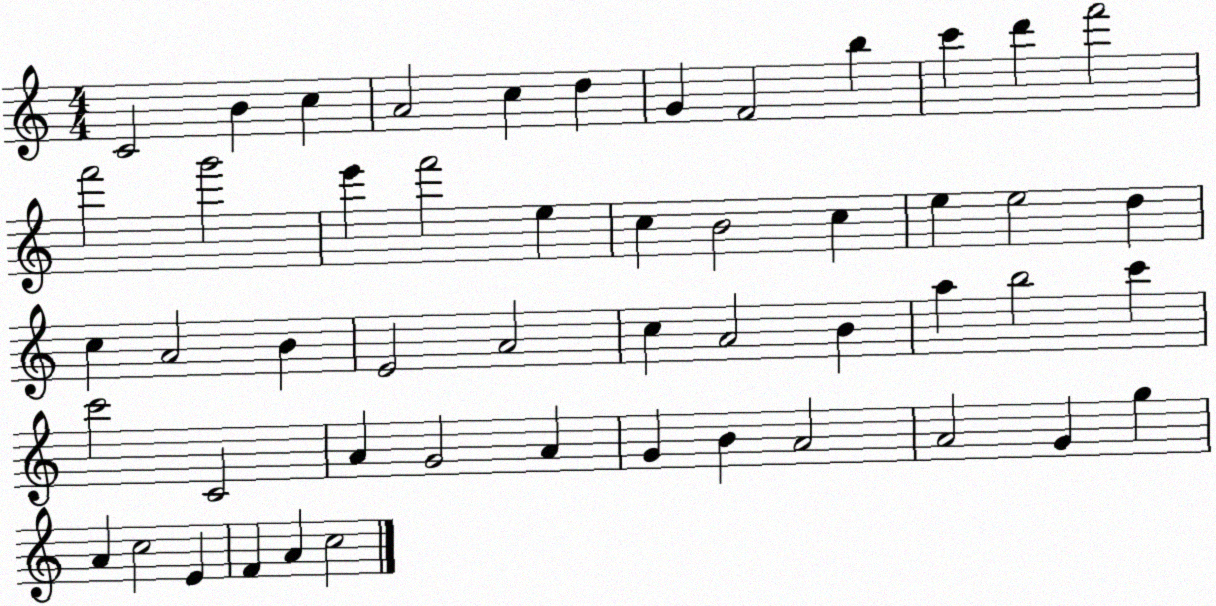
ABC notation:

X:1
T:
M:4/4
L:1/8
K:C
C4 B2 c2 | A4 c2 d2 | G2 F4 b2 | c'2 d'2 f'4 |
f'4 g'4 | e'2 f'4 e2 | c2 B4 c2 | e2 e4 d2 |
c2 A4 B2 | E4 A4 | c2 A4 B2 | a2 b4 c'2 |
c'4 C4 | A2 G4 A2 | G2 B2 A4 | A4 G2 g2 |
A2 c4 E2 | F2 A2 c4 |]